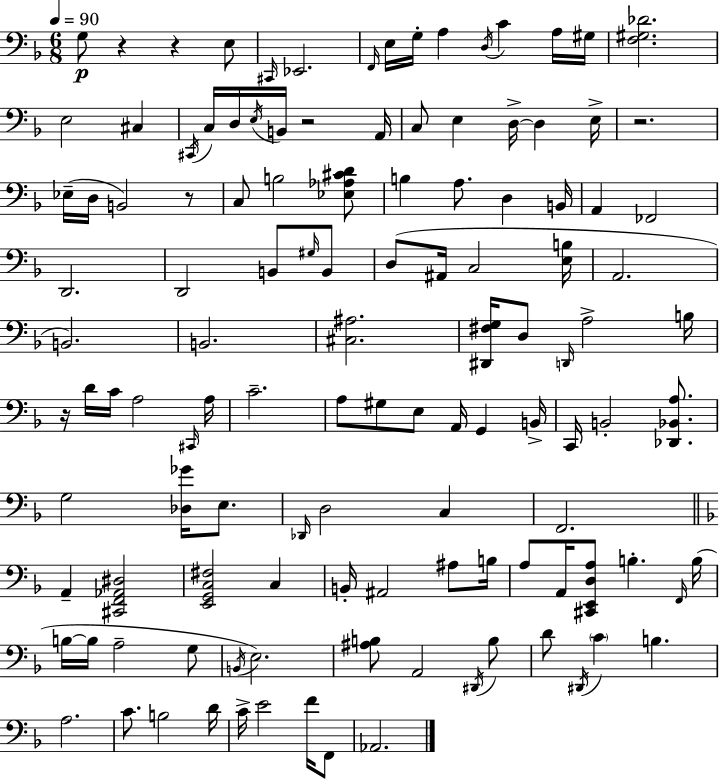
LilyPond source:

{
  \clef bass
  \numericTimeSignature
  \time 6/8
  \key f \major
  \tempo 4 = 90
  g8\p r4 r4 e8 | \grace { cis,16 } ees,2. | \grace { f,16 } e16 g16-. a4 \acciaccatura { d16 } c'4 a16 gis16 | <f gis des'>2. | \break e2 cis4 | \acciaccatura { cis,16 } c16 d16 \acciaccatura { e16 } b,16 r2 a,16 | c8 e4 d16->~ d4 e16-> | r2. | \break ees16--( d16 b,2) r8 | c8 b2 <ees aes cis' d'>8 | b4 a8. d4 b,16 | a,4 fes,2 | \break d,2. | d,2 b,8 \grace { gis16 } b,8 | d8( ais,16 c2 <e b>16 | a,2. | \break b,2.) | b,2. | <cis ais>2. | <dis, fis g>16 d8 \grace { d,16 } a2-> b16 | \break r16 d'16 c'16 a2 \grace { cis,16 } a16 | c'2.-- | a8 gis8 e8 a,16 g,4 b,16-> | c,16 b,2-. <des, bes, a>8. | \break g2 <des ges'>16 e8. | \grace { des,16 } d2 c4 | f,2. | \bar "||" \break \key f \major a,4-- <cis, f, aes, dis>2 | <e, g, c fis>2 c4 | b,16-. ais,2 ais8 b16 | a8 a,16 <cis, e, d a>8 b4.-. \grace { f,16 } b16( | \break b16~ b16 a2-- g8 | \acciaccatura { b,16 }) e2. | <ais b>8 a,2 \acciaccatura { dis,16 } b8 | d'8 \acciaccatura { dis,16 } \parenthesize c'4 b4. | \break a2. | c'8. b2 d'16 | c'16-> e'2 f'16 f,8 | aes,2. | \break \bar "|."
}